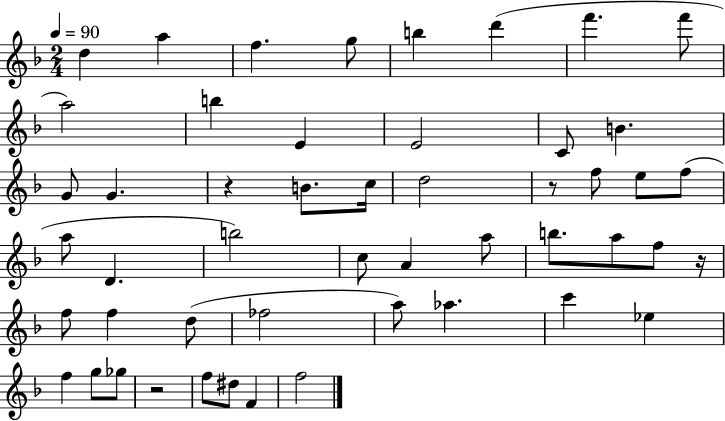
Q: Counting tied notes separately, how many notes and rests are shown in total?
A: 50